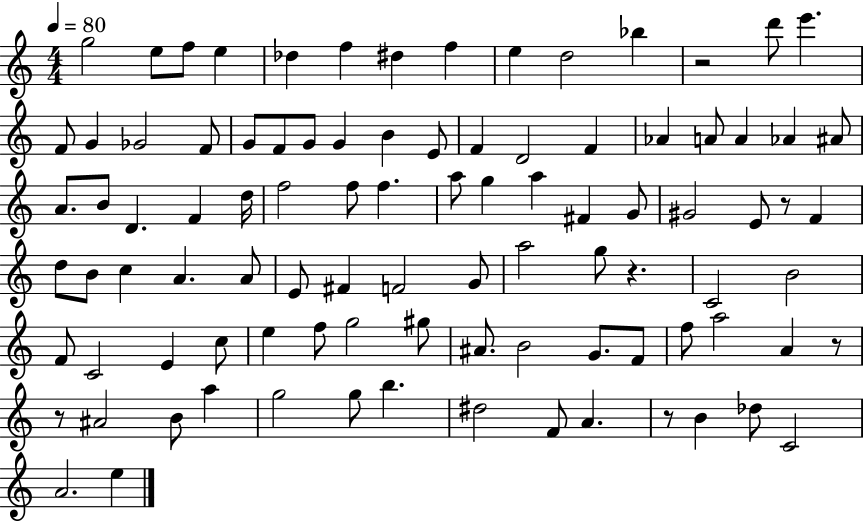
{
  \clef treble
  \numericTimeSignature
  \time 4/4
  \key c \major
  \tempo 4 = 80
  g''2 e''8 f''8 e''4 | des''4 f''4 dis''4 f''4 | e''4 d''2 bes''4 | r2 d'''8 e'''4. | \break f'8 g'4 ges'2 f'8 | g'8 f'8 g'8 g'4 b'4 e'8 | f'4 d'2 f'4 | aes'4 a'8 a'4 aes'4 ais'8 | \break a'8. b'8 d'4. f'4 d''16 | f''2 f''8 f''4. | a''8 g''4 a''4 fis'4 g'8 | gis'2 e'8 r8 f'4 | \break d''8 b'8 c''4 a'4. a'8 | e'8 fis'4 f'2 g'8 | a''2 g''8 r4. | c'2 b'2 | \break f'8 c'2 e'4 c''8 | e''4 f''8 g''2 gis''8 | ais'8. b'2 g'8. f'8 | f''8 a''2 a'4 r8 | \break r8 ais'2 b'8 a''4 | g''2 g''8 b''4. | dis''2 f'8 a'4. | r8 b'4 des''8 c'2 | \break a'2. e''4 | \bar "|."
}